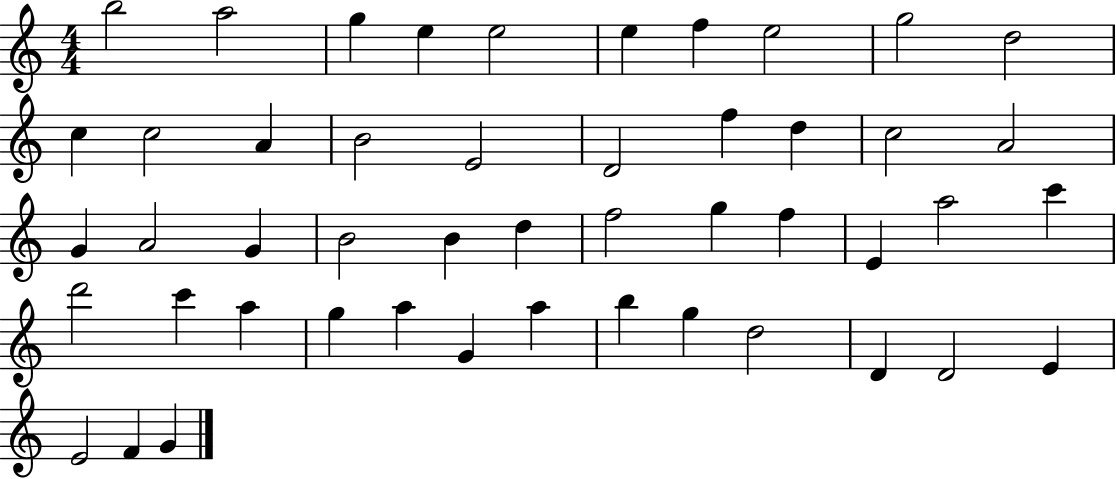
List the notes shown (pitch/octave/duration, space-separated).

B5/h A5/h G5/q E5/q E5/h E5/q F5/q E5/h G5/h D5/h C5/q C5/h A4/q B4/h E4/h D4/h F5/q D5/q C5/h A4/h G4/q A4/h G4/q B4/h B4/q D5/q F5/h G5/q F5/q E4/q A5/h C6/q D6/h C6/q A5/q G5/q A5/q G4/q A5/q B5/q G5/q D5/h D4/q D4/h E4/q E4/h F4/q G4/q